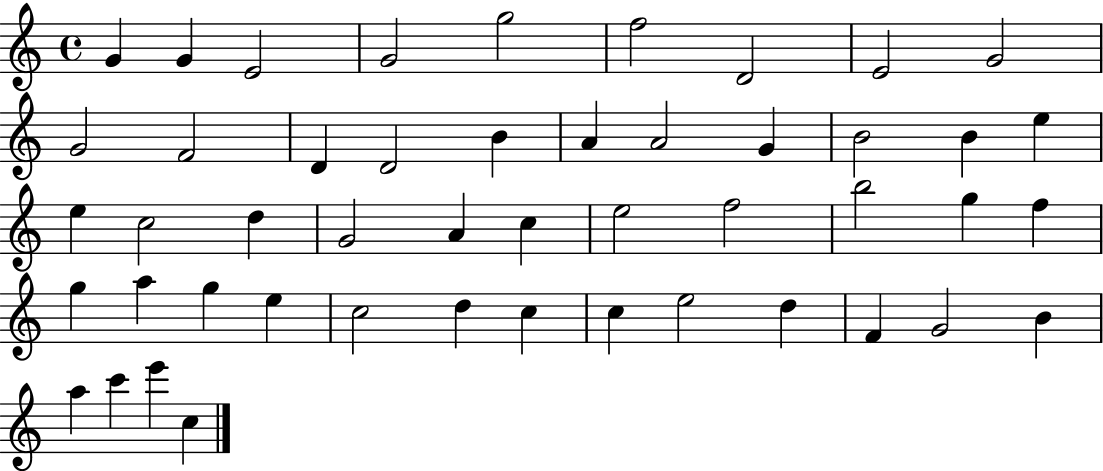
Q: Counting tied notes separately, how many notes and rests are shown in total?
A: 48